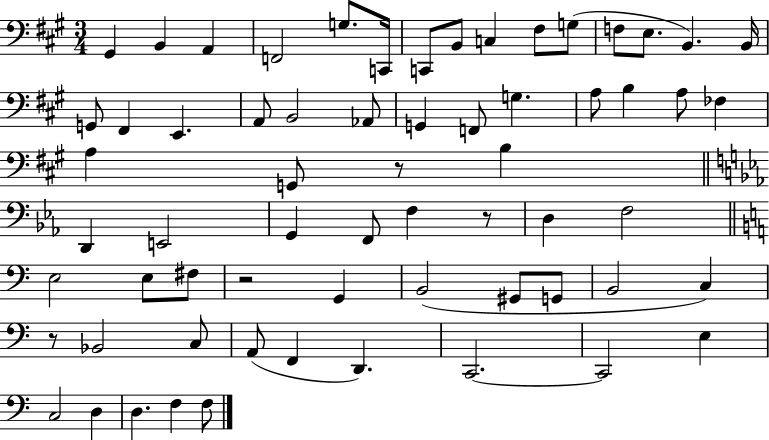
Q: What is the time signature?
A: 3/4